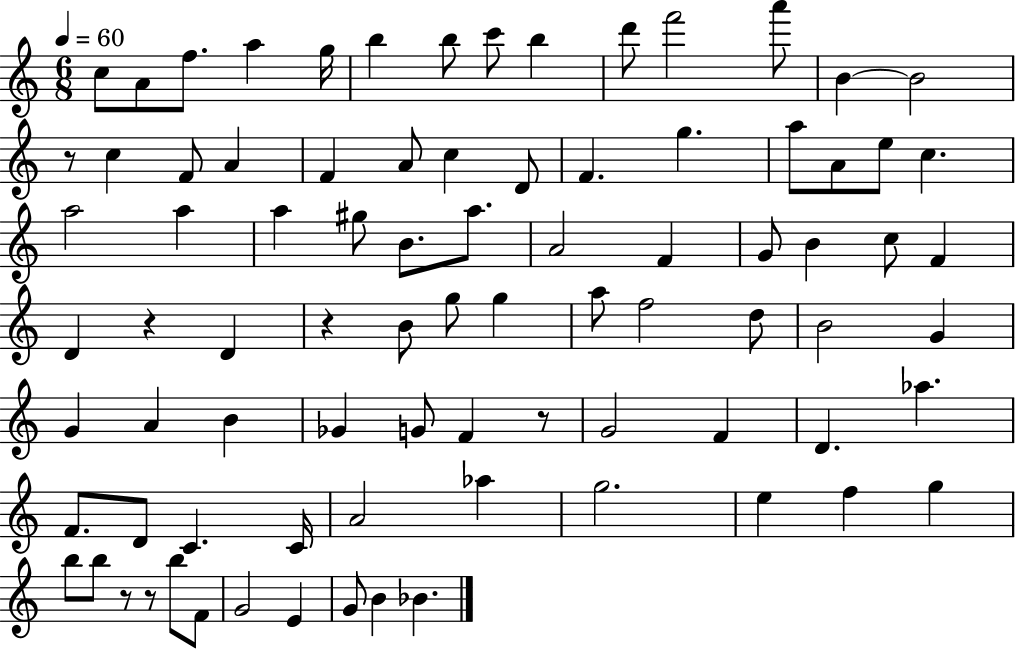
X:1
T:
M:6/8
L:1/8
Q:1/4=60
K:C
c A f3/2 a2 g/2 | b2 b c' b2 | d' f'4 a' | B2- B4 |
z c2 F A2 | F2 A c2 D | F3 g3 | a A e c3 |
a4 a2 | a2 ^g B3/2 a3/2 | A4 F2 | G B2 c F2 |
D2 z2 D2 | z2 B g g2 | a f4 d | B4 G2 |
G2 A2 B2 | _G2 =G F2 z | G4 F2 | D3 _a3 |
F3/2 D C3 C/2 | A4 _a2 | g6 | e2 f2 g2 |
b b z z b F | G4 E2 | G B2 _B3 |]